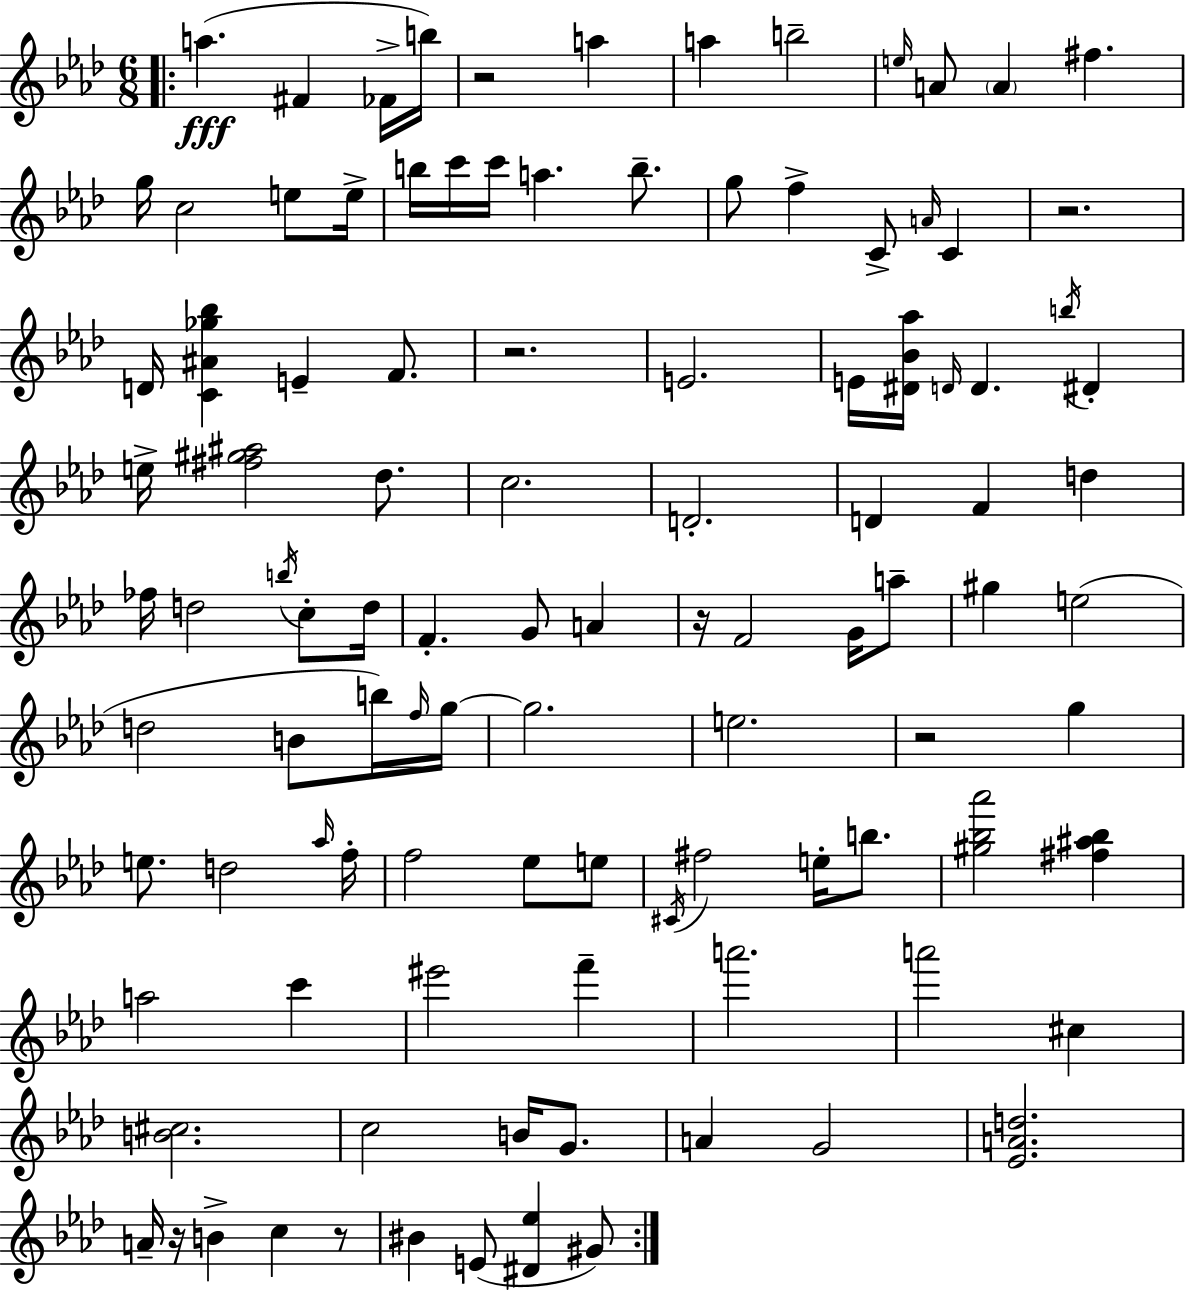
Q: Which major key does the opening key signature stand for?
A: Ab major